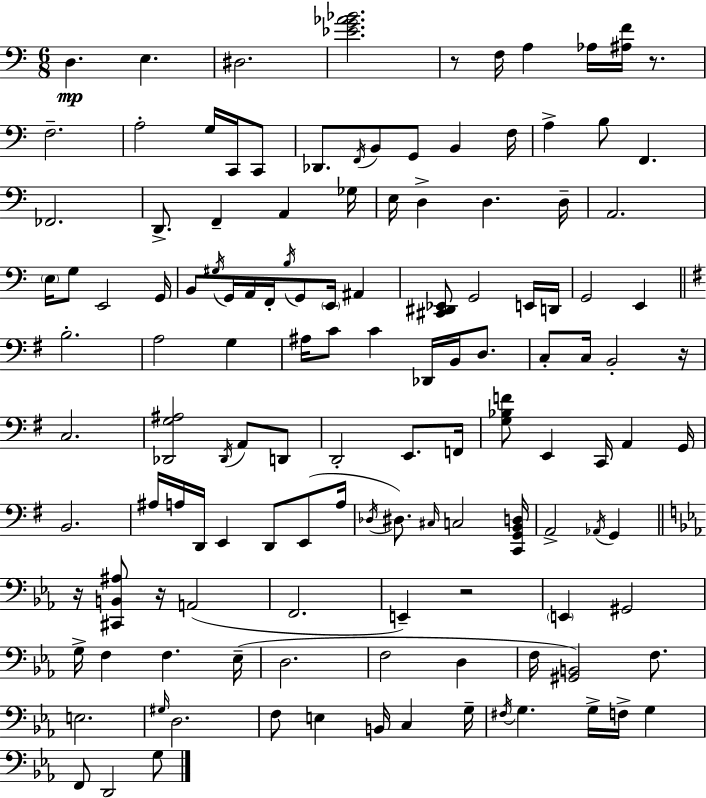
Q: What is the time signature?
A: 6/8